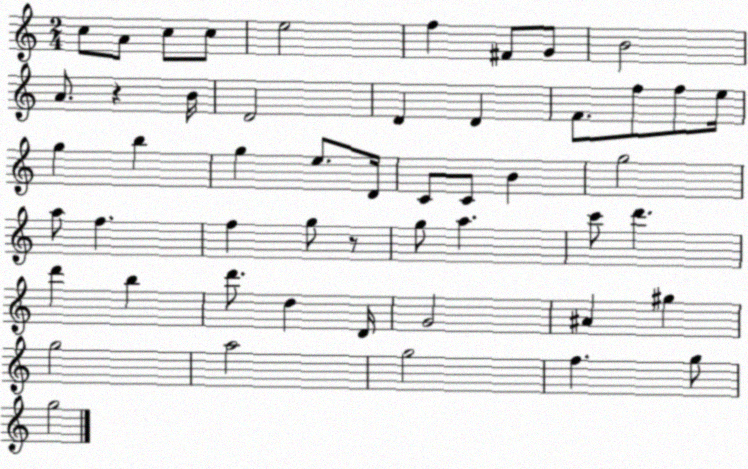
X:1
T:
M:2/4
L:1/8
K:C
c A c c | e4 | f2 ^F G | B4 |
A3/2 z2 B/2 | D4 | D2 D2 | F3/2 f f e/2 |
g2 b2 | g2 e3/2 D/2 | C C B2 | g4 |
a f3 | f2 g z | g a3 | c' d'3 |
d'2 b2 | d'3/2 d2 D/2 | G4 | ^A2 ^g2 |
g4 | a4 | g4 | f3 g |
g4 |]